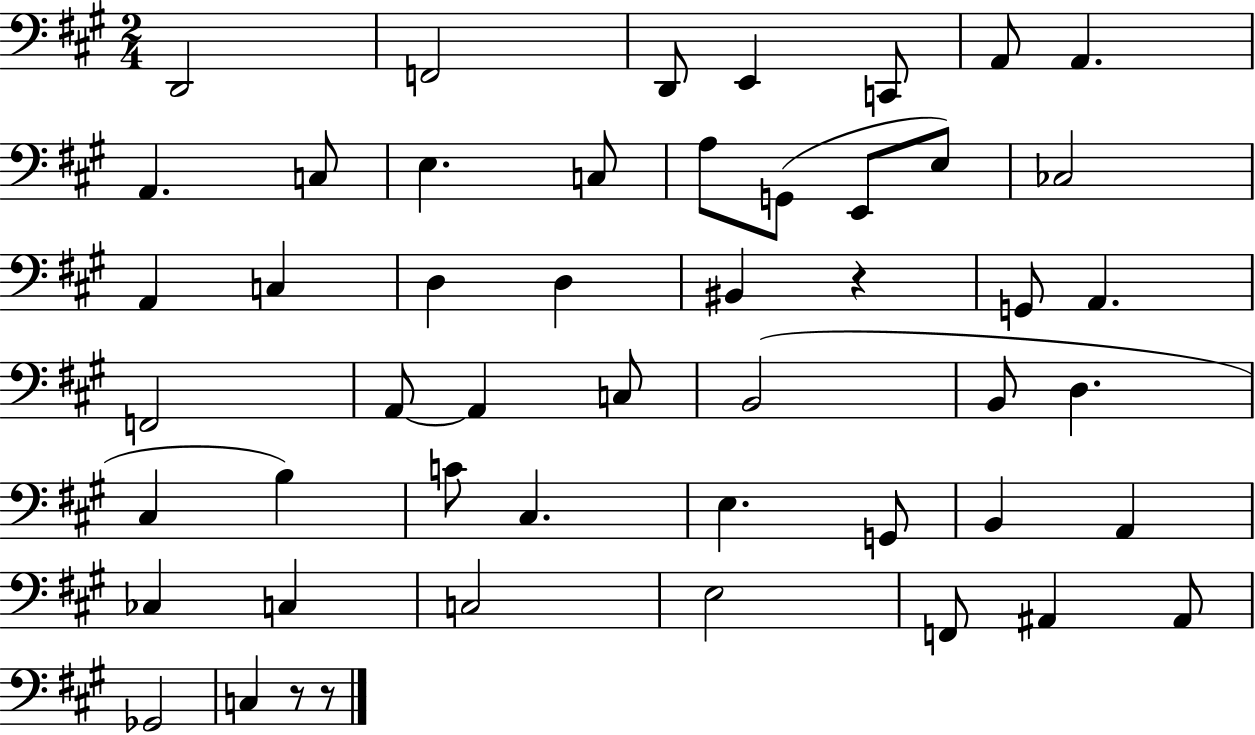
{
  \clef bass
  \numericTimeSignature
  \time 2/4
  \key a \major
  d,2 | f,2 | d,8 e,4 c,8 | a,8 a,4. | \break a,4. c8 | e4. c8 | a8 g,8( e,8 e8) | ces2 | \break a,4 c4 | d4 d4 | bis,4 r4 | g,8 a,4. | \break f,2 | a,8~ a,4 c8 | b,2( | b,8 d4. | \break cis4 b4) | c'8 cis4. | e4. g,8 | b,4 a,4 | \break ces4 c4 | c2 | e2 | f,8 ais,4 ais,8 | \break ges,2 | c4 r8 r8 | \bar "|."
}